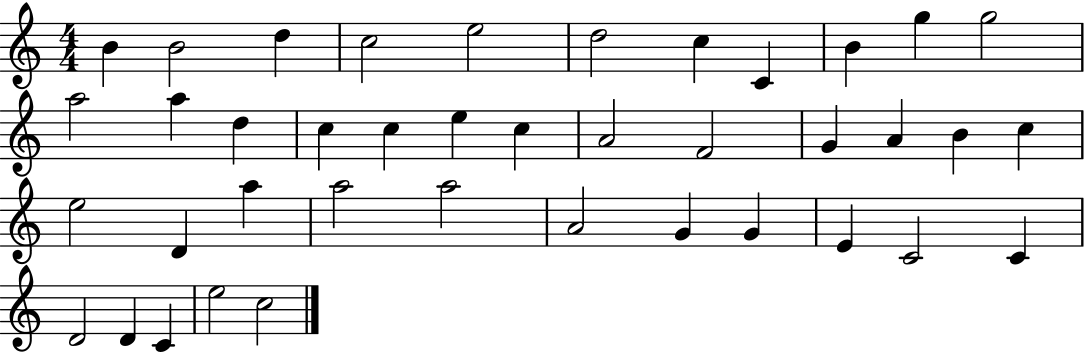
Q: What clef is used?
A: treble